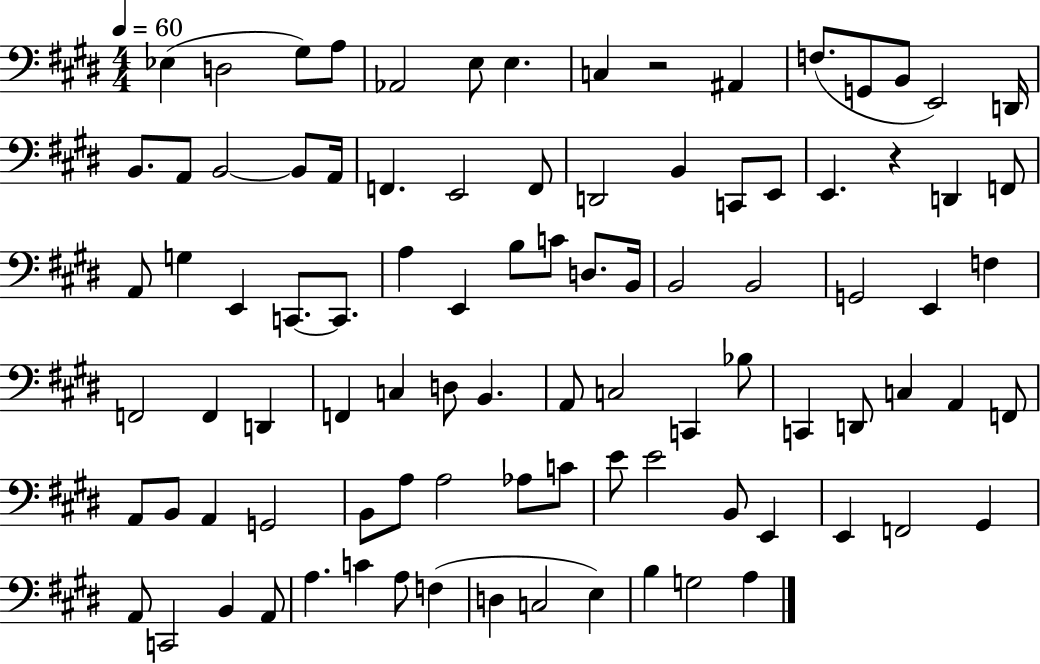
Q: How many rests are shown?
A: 2